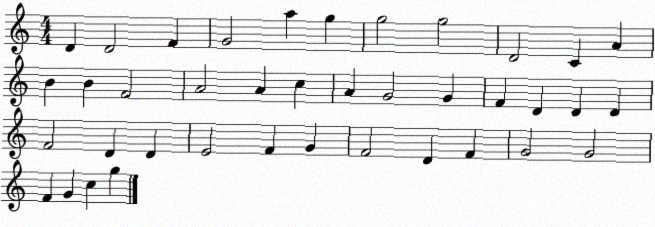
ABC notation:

X:1
T:
M:4/4
L:1/8
K:C
D2 D4 F2 | G4 a2 g2 | g4 g4 | D4 C2 A2 |
B2 B2 F4 | A4 A2 c2 | A2 G4 G2 | F2 D2 D2 D2 |
F4 D2 D2 | E4 F2 G2 | F4 D2 F2 | G4 G4 |
F2 G2 c2 g2 |]